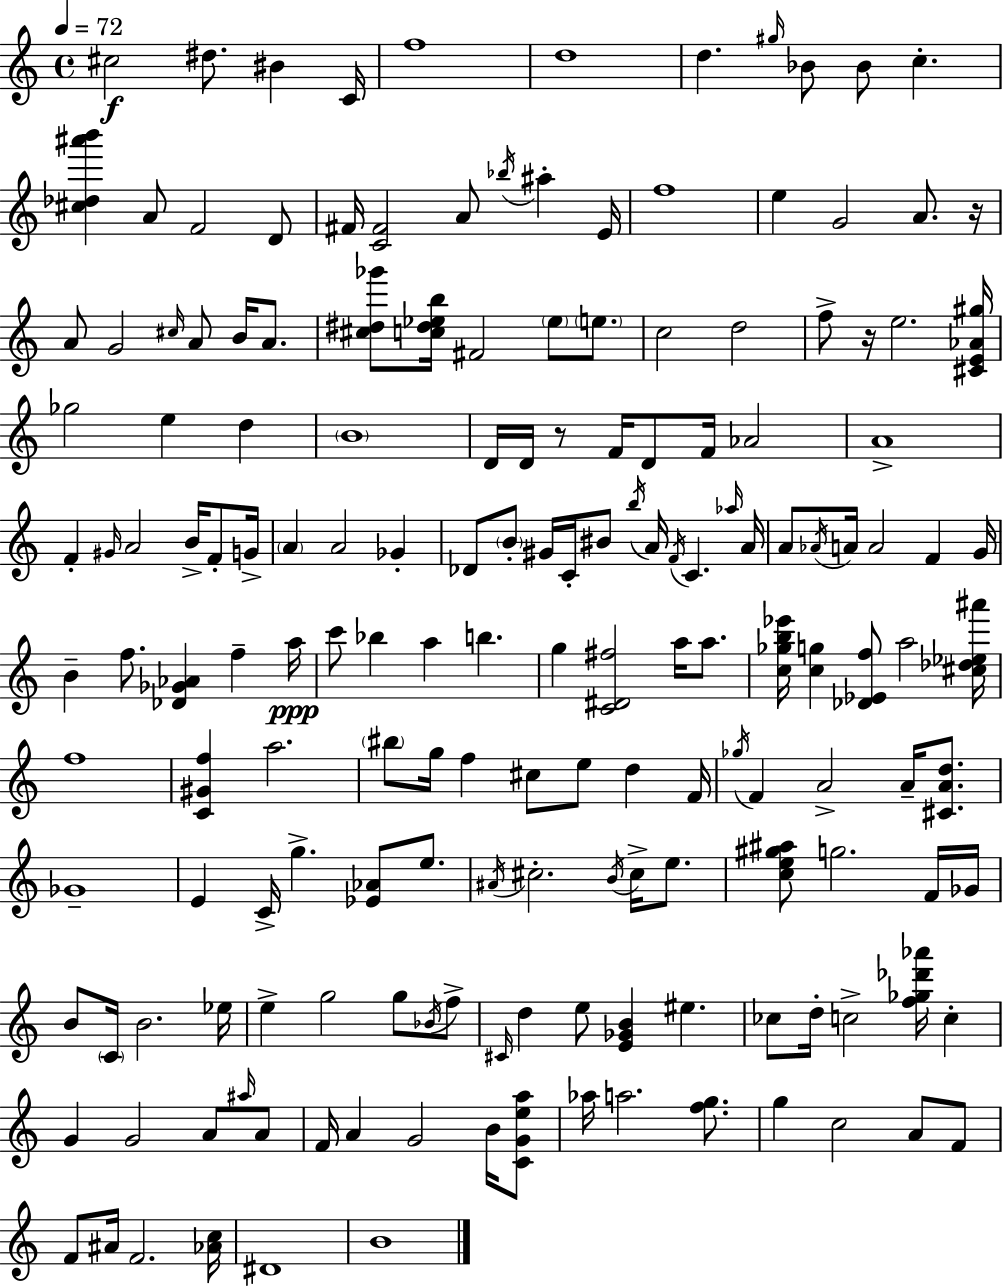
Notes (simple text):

C#5/h D#5/e. B#4/q C4/s F5/w D5/w D5/q. {G#5/s} Bb4/e Bb4/e C5/q. [C#5,Db5,A#6,B6]/q A4/e F4/h D4/e F#4/s [C4,F#4]/h A4/e {Bb5/s} A#5/q E4/s F5/w E5/q G4/h A4/e. R/s A4/e G4/h {C#5/s} A4/e B4/s A4/e. [C#5,D#5,Gb6]/e [C5,D#5,Eb5,B5]/s F#4/h Eb5/e E5/e. C5/h D5/h F5/e R/s E5/h. [C#4,E4,Ab4,G#5]/s Gb5/h E5/q D5/q B4/w D4/s D4/s R/e F4/s D4/e F4/s Ab4/h A4/w F4/q {G#4/s} A4/h B4/s F4/e G4/s A4/q A4/h Gb4/q Db4/e B4/e G#4/s C4/s B#4/e {B5/s} A4/s {F4/s} C4/q. {Ab5/s} A4/s A4/e {Ab4/s} A4/s A4/h F4/q G4/s B4/q F5/e. [Db4,Gb4,Ab4]/q F5/q A5/s C6/e Bb5/q A5/q B5/q. G5/q [C4,D#4,F#5]/h A5/s A5/e. [C5,Gb5,B5,Eb6]/s [C5,G5]/q [Db4,Eb4,F5]/e A5/h [C#5,Db5,Eb5,A#6]/s F5/w [C4,G#4,F5]/q A5/h. B#5/e G5/s F5/q C#5/e E5/e D5/q F4/s {Gb5/s} F4/q A4/h A4/s [C#4,A4,D5]/e. Gb4/w E4/q C4/s G5/q. [Eb4,Ab4]/e E5/e. {A#4/s} C#5/h. {B4/s} C#5/s E5/e. [C5,E5,G#5,A#5]/e G5/h. F4/s Gb4/s B4/e C4/s B4/h. Eb5/s E5/q G5/h G5/e {Bb4/s} F5/e {C#4/s} D5/q E5/e [E4,Gb4,B4]/q E#5/q. Cb5/e D5/s C5/h [F5,Gb5,Db6,Ab6]/s C5/q G4/q G4/h A4/e {A#5/s} A4/e F4/s A4/q G4/h B4/s [C4,G4,E5,A5]/e Ab5/s A5/h. [F5,G5]/e. G5/q C5/h A4/e F4/e F4/e A#4/s F4/h. [Ab4,C5]/s D#4/w B4/w